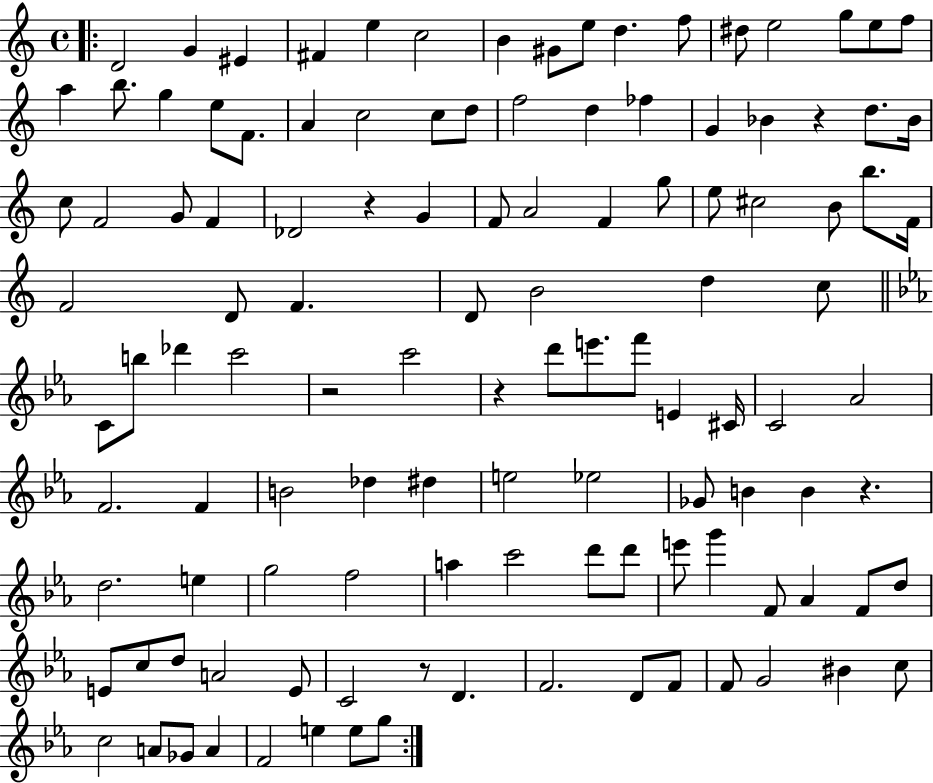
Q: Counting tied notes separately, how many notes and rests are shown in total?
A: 118